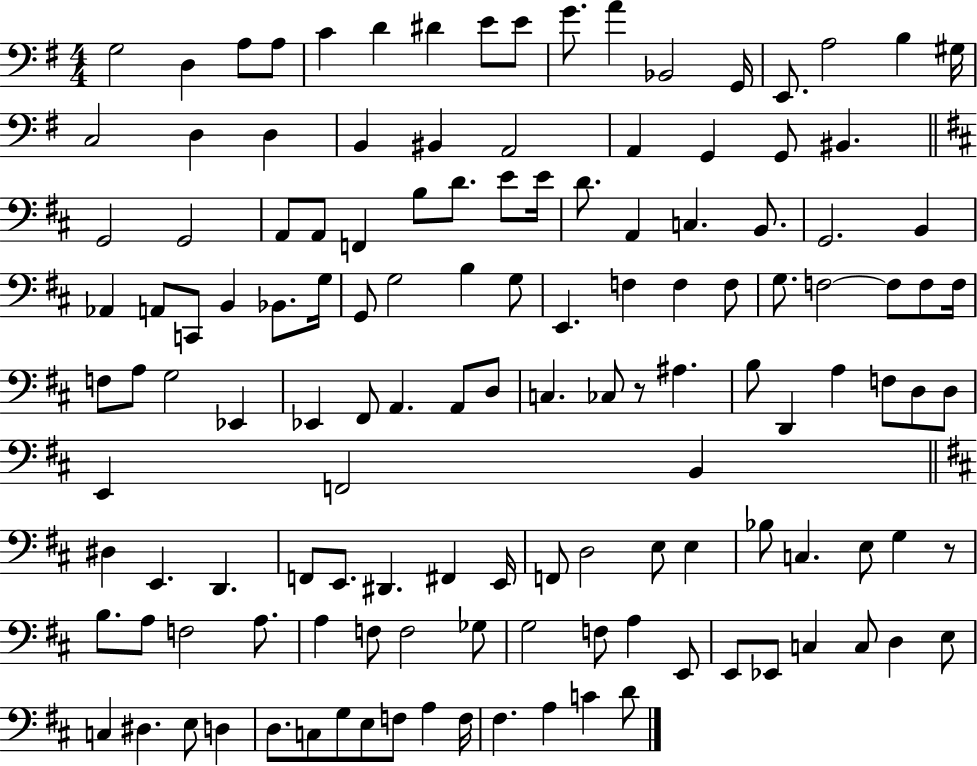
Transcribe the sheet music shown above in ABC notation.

X:1
T:
M:4/4
L:1/8
K:G clef=bass
G,4 D,2 A, A, | C2 D2 ^D2 E E | G3/2 A2 _B,,4 G,,/2 | E,,3/2 A,4 B,2 ^G,/2 |
C,4 D,2 D,2 | B,,2 ^B,,2 A,,4 | A,,2 G,,2 G,, ^B,,3 ||
K:D clef=bass
G,,4 G,,4 | A,, A,, =F,,2 B, D3/2 E E/2 | D3/2 A,,2 =C,3 B,,3/2 | G,,6 B,,2 |
_A,,2 =A,, =C,, B,,2 _B,,3/2 G,/2 | G,, G,4 B,2 G, | E,,3 =F,2 =F,2 =F, | G,3/2 =F,4- =F, =F, =F,/2 |
=F, A, G,4 _E,,2 | _E,,2 F,, A,,3 A,, D, | =C,3 _C, z ^A,3 | B, D,,2 A,2 =F, D, D, |
E,,2 =F,,4 B,,2 ||
K:D clef=bass
^D,2 E,,3 =D,,3 | =F,, E,,3/2 ^D,,3 ^F,,2 E,,/2 | =F,, D,4 E, E,2 | _B, =C,3 E, G,2 z |
B,3/2 A, =F,4 A,3/2 | A,2 =F, =F,4 _G, | G,4 =F, A,2 E,, | E,, _E,, =C,2 =C, D,2 =E, |
=C,2 ^D,3 E, =D,2 | D,3/2 =C, G, E, =F, A,2 =F,/2 | F,3 A,2 =C2 D |]